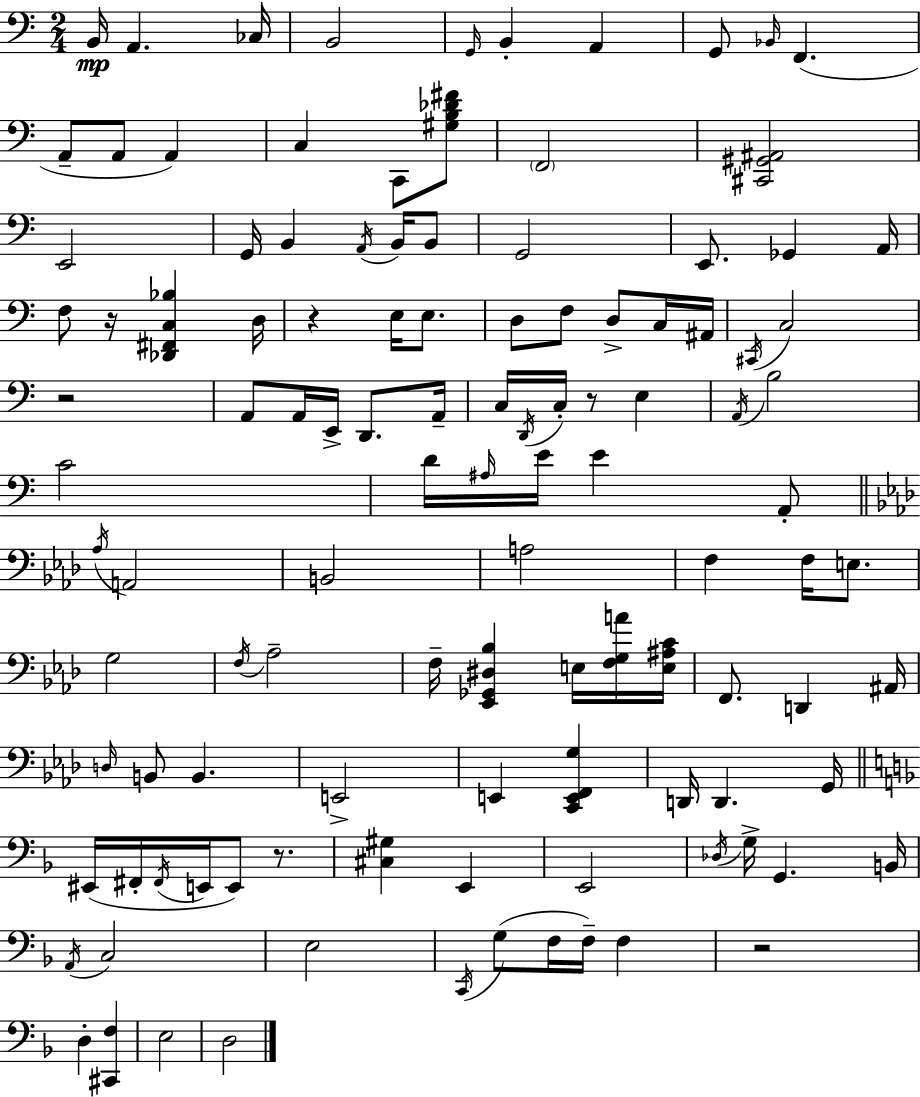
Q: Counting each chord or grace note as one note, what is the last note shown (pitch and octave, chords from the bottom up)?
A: D3